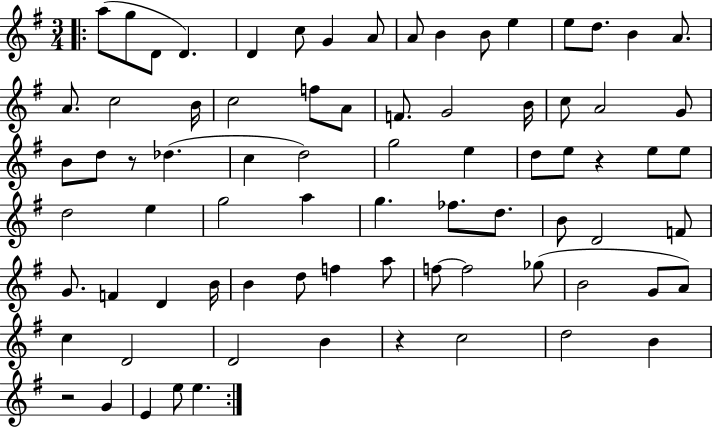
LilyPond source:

{
  \clef treble
  \numericTimeSignature
  \time 3/4
  \key g \major
  \repeat volta 2 { \bar ".|:" a''8( g''8 d'8 d'4.) | d'4 c''8 g'4 a'8 | a'8 b'4 b'8 e''4 | e''8 d''8. b'4 a'8. | \break a'8. c''2 b'16 | c''2 f''8 a'8 | f'8. g'2 b'16 | c''8 a'2 g'8 | \break b'8 d''8 r8 des''4.( | c''4 d''2) | g''2 e''4 | d''8 e''8 r4 e''8 e''8 | \break d''2 e''4 | g''2 a''4 | g''4. fes''8. d''8. | b'8 d'2 f'8 | \break g'8. f'4 d'4 b'16 | b'4 d''8 f''4 a''8 | f''8~ f''2 ges''8( | b'2 g'8 a'8) | \break c''4 d'2 | d'2 b'4 | r4 c''2 | d''2 b'4 | \break r2 g'4 | e'4 e''8 e''4. | }
}